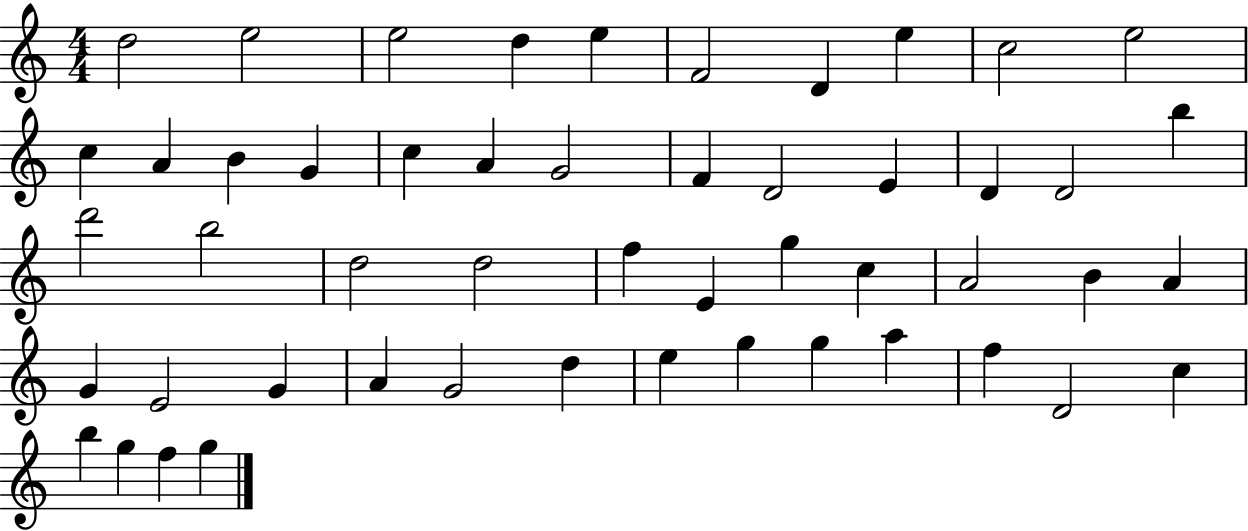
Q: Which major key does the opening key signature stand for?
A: C major